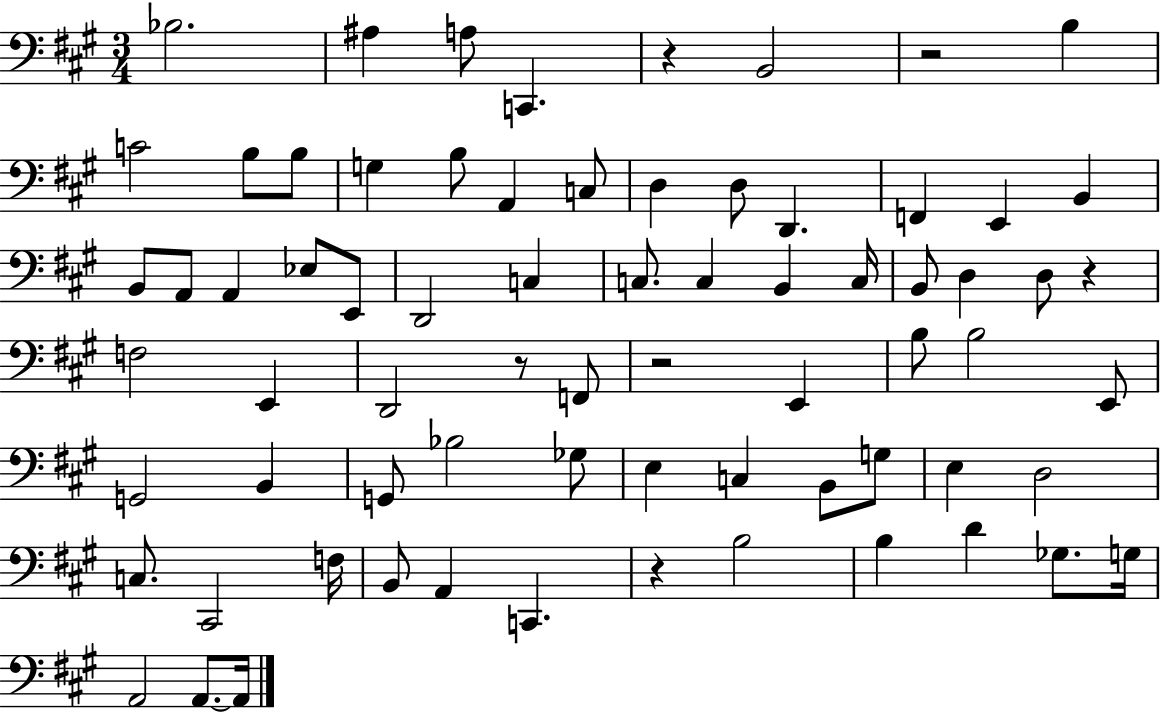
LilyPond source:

{
  \clef bass
  \numericTimeSignature
  \time 3/4
  \key a \major
  bes2. | ais4 a8 c,4. | r4 b,2 | r2 b4 | \break c'2 b8 b8 | g4 b8 a,4 c8 | d4 d8 d,4. | f,4 e,4 b,4 | \break b,8 a,8 a,4 ees8 e,8 | d,2 c4 | c8. c4 b,4 c16 | b,8 d4 d8 r4 | \break f2 e,4 | d,2 r8 f,8 | r2 e,4 | b8 b2 e,8 | \break g,2 b,4 | g,8 bes2 ges8 | e4 c4 b,8 g8 | e4 d2 | \break c8. cis,2 f16 | b,8 a,4 c,4. | r4 b2 | b4 d'4 ges8. g16 | \break a,2 a,8.~ a,16 | \bar "|."
}